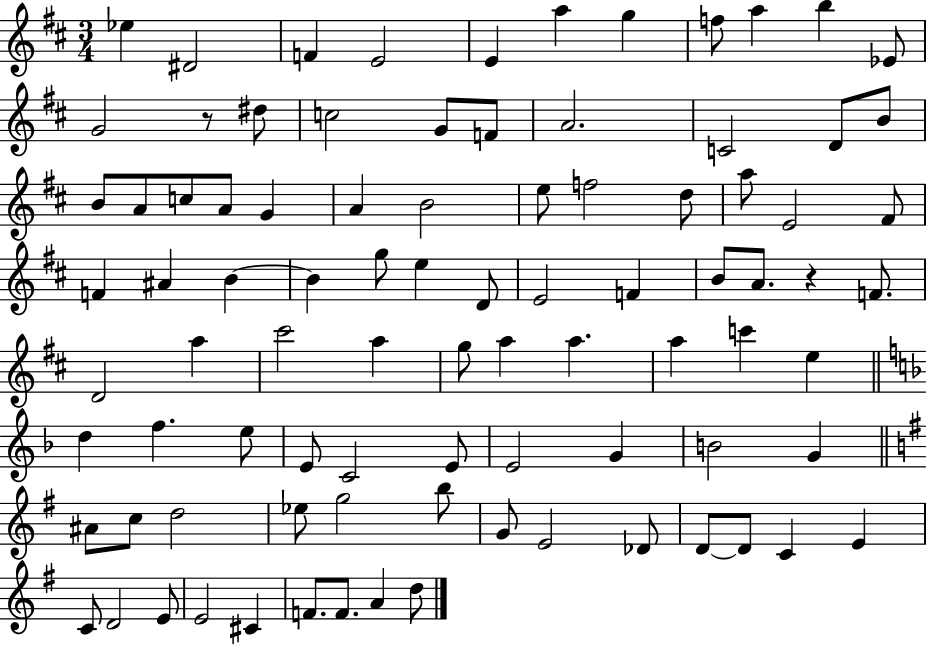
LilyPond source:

{
  \clef treble
  \numericTimeSignature
  \time 3/4
  \key d \major
  ees''4 dis'2 | f'4 e'2 | e'4 a''4 g''4 | f''8 a''4 b''4 ees'8 | \break g'2 r8 dis''8 | c''2 g'8 f'8 | a'2. | c'2 d'8 b'8 | \break b'8 a'8 c''8 a'8 g'4 | a'4 b'2 | e''8 f''2 d''8 | a''8 e'2 fis'8 | \break f'4 ais'4 b'4~ | b'4 g''8 e''4 d'8 | e'2 f'4 | b'8 a'8. r4 f'8. | \break d'2 a''4 | cis'''2 a''4 | g''8 a''4 a''4. | a''4 c'''4 e''4 | \break \bar "||" \break \key d \minor d''4 f''4. e''8 | e'8 c'2 e'8 | e'2 g'4 | b'2 g'4 | \break \bar "||" \break \key e \minor ais'8 c''8 d''2 | ees''8 g''2 b''8 | g'8 e'2 des'8 | d'8~ d'8 c'4 e'4 | \break c'8 d'2 e'8 | e'2 cis'4 | f'8. f'8. a'4 d''8 | \bar "|."
}